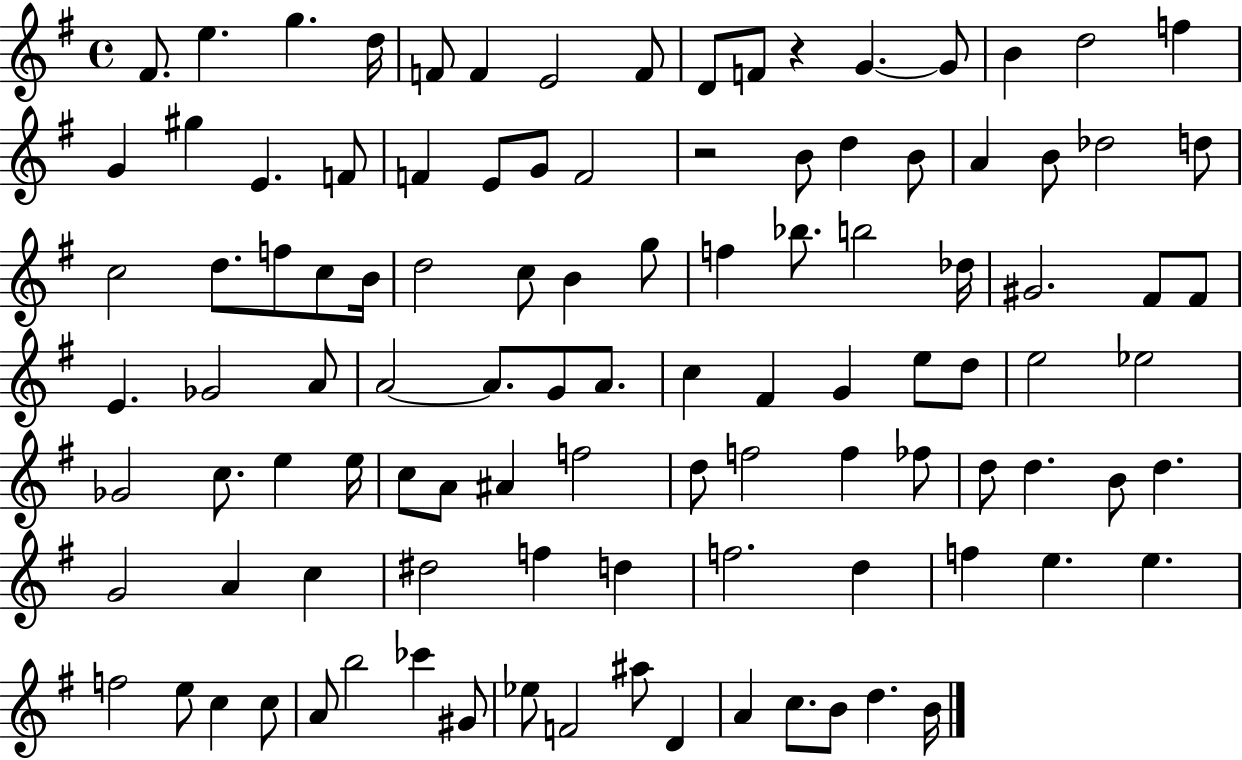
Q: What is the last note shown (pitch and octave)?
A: B4